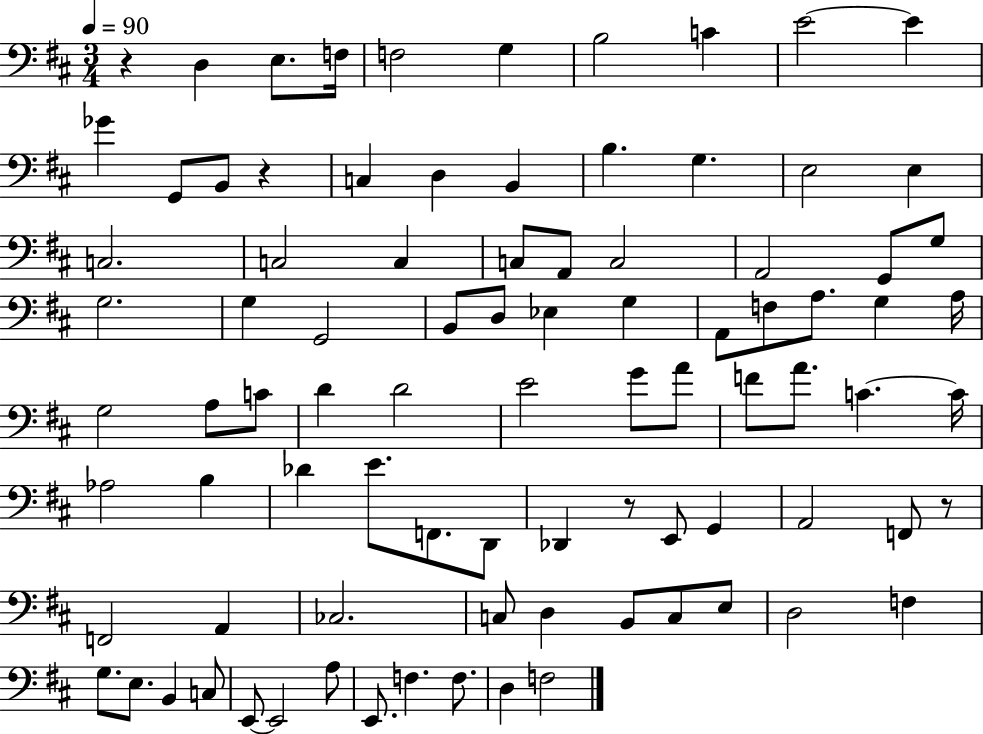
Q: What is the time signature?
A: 3/4